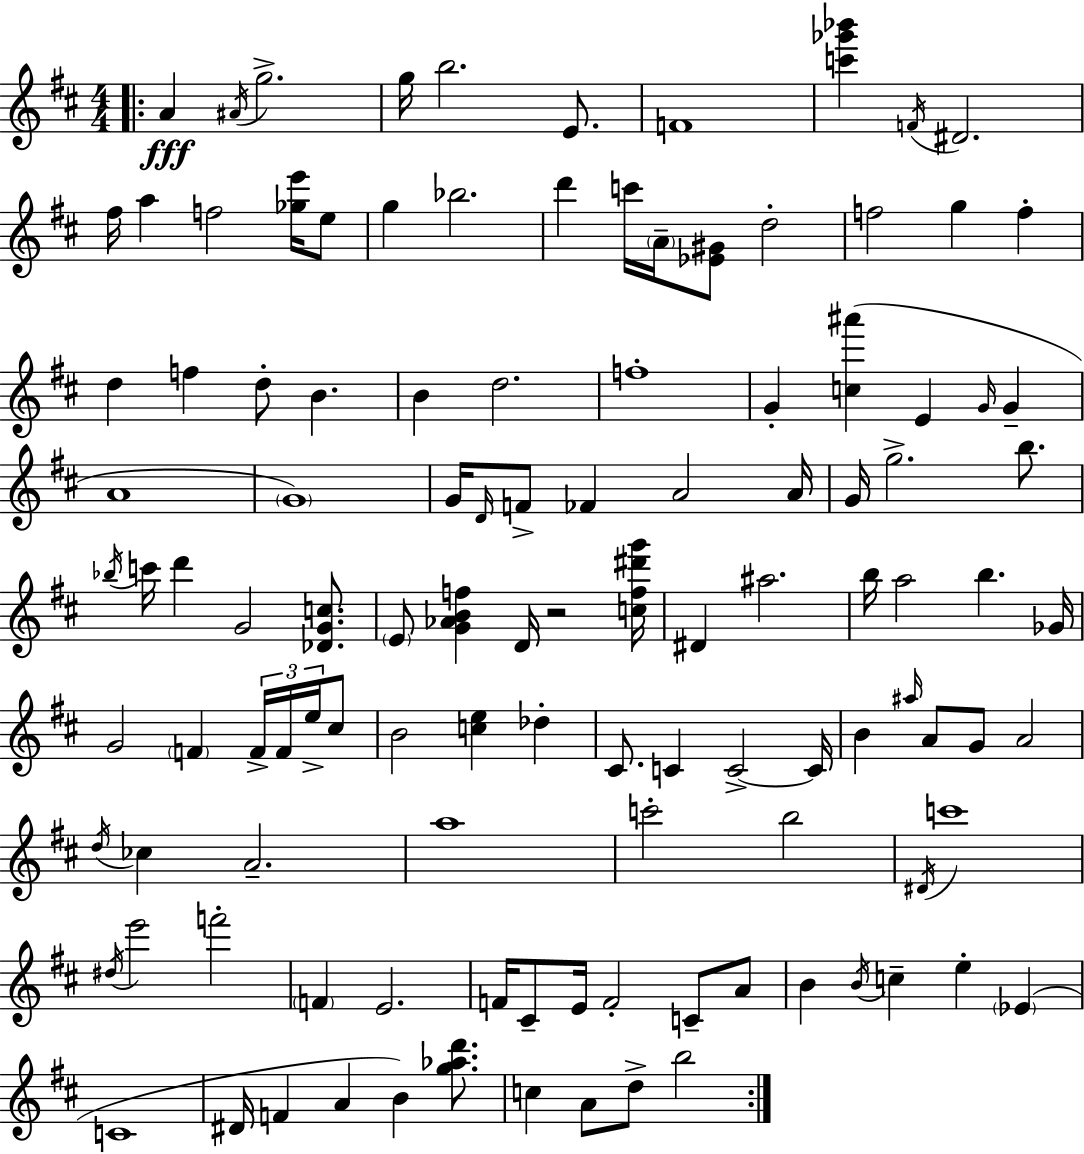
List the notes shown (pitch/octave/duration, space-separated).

A4/q {A#4/s} G5/h. G5/s B5/h. E4/e. F4/w [C6,Gb6,Bb6]/q {F4/s} D#4/h. F#5/s A5/q F5/h [Gb5,E6]/s E5/e G5/q Bb5/h. D6/q C6/s A4/s [Eb4,G#4]/e D5/h F5/h G5/q F5/q D5/q F5/q D5/e B4/q. B4/q D5/h. F5/w G4/q [C5,A#6]/q E4/q {G4/s} G4/q A4/w G4/w G4/s {D4/s} F4/e Fb4/q A4/h A4/s G4/s G5/h. B5/e. {Bb5/s} C6/s D6/q G4/h [Db4,G4,C5]/e. E4/e [G4,Ab4,B4,F5]/q D4/s R/h [C5,F5,D#6,G6]/s D#4/q A#5/h. B5/s A5/h B5/q. Gb4/s G4/h F4/q 3(F4/s F4/s E5/s) C#5/e B4/h [C5,E5]/q Db5/q C#4/e. C4/q C4/h C4/s B4/q {A#5/s} A4/e G4/e A4/h {D5/s} Cb5/q A4/h. A5/w C6/h B5/h {D#4/s} C6/w {D#5/s} E6/h F6/h F4/q E4/h. F4/s C#4/e E4/s F4/h C4/e A4/e B4/q {B4/s} C5/q E5/q Eb4/q C4/w D#4/s F4/q A4/q B4/q [G5,Ab5,D6]/e. C5/q A4/e D5/e B5/h